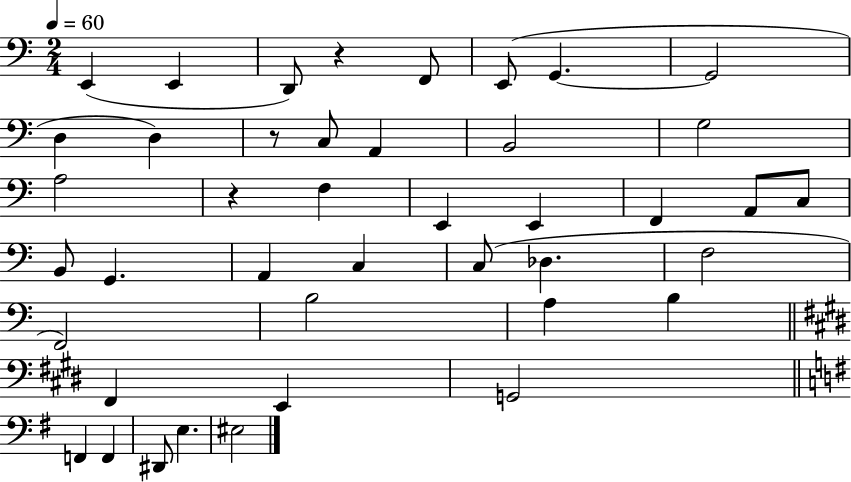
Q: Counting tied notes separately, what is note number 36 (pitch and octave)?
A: F2